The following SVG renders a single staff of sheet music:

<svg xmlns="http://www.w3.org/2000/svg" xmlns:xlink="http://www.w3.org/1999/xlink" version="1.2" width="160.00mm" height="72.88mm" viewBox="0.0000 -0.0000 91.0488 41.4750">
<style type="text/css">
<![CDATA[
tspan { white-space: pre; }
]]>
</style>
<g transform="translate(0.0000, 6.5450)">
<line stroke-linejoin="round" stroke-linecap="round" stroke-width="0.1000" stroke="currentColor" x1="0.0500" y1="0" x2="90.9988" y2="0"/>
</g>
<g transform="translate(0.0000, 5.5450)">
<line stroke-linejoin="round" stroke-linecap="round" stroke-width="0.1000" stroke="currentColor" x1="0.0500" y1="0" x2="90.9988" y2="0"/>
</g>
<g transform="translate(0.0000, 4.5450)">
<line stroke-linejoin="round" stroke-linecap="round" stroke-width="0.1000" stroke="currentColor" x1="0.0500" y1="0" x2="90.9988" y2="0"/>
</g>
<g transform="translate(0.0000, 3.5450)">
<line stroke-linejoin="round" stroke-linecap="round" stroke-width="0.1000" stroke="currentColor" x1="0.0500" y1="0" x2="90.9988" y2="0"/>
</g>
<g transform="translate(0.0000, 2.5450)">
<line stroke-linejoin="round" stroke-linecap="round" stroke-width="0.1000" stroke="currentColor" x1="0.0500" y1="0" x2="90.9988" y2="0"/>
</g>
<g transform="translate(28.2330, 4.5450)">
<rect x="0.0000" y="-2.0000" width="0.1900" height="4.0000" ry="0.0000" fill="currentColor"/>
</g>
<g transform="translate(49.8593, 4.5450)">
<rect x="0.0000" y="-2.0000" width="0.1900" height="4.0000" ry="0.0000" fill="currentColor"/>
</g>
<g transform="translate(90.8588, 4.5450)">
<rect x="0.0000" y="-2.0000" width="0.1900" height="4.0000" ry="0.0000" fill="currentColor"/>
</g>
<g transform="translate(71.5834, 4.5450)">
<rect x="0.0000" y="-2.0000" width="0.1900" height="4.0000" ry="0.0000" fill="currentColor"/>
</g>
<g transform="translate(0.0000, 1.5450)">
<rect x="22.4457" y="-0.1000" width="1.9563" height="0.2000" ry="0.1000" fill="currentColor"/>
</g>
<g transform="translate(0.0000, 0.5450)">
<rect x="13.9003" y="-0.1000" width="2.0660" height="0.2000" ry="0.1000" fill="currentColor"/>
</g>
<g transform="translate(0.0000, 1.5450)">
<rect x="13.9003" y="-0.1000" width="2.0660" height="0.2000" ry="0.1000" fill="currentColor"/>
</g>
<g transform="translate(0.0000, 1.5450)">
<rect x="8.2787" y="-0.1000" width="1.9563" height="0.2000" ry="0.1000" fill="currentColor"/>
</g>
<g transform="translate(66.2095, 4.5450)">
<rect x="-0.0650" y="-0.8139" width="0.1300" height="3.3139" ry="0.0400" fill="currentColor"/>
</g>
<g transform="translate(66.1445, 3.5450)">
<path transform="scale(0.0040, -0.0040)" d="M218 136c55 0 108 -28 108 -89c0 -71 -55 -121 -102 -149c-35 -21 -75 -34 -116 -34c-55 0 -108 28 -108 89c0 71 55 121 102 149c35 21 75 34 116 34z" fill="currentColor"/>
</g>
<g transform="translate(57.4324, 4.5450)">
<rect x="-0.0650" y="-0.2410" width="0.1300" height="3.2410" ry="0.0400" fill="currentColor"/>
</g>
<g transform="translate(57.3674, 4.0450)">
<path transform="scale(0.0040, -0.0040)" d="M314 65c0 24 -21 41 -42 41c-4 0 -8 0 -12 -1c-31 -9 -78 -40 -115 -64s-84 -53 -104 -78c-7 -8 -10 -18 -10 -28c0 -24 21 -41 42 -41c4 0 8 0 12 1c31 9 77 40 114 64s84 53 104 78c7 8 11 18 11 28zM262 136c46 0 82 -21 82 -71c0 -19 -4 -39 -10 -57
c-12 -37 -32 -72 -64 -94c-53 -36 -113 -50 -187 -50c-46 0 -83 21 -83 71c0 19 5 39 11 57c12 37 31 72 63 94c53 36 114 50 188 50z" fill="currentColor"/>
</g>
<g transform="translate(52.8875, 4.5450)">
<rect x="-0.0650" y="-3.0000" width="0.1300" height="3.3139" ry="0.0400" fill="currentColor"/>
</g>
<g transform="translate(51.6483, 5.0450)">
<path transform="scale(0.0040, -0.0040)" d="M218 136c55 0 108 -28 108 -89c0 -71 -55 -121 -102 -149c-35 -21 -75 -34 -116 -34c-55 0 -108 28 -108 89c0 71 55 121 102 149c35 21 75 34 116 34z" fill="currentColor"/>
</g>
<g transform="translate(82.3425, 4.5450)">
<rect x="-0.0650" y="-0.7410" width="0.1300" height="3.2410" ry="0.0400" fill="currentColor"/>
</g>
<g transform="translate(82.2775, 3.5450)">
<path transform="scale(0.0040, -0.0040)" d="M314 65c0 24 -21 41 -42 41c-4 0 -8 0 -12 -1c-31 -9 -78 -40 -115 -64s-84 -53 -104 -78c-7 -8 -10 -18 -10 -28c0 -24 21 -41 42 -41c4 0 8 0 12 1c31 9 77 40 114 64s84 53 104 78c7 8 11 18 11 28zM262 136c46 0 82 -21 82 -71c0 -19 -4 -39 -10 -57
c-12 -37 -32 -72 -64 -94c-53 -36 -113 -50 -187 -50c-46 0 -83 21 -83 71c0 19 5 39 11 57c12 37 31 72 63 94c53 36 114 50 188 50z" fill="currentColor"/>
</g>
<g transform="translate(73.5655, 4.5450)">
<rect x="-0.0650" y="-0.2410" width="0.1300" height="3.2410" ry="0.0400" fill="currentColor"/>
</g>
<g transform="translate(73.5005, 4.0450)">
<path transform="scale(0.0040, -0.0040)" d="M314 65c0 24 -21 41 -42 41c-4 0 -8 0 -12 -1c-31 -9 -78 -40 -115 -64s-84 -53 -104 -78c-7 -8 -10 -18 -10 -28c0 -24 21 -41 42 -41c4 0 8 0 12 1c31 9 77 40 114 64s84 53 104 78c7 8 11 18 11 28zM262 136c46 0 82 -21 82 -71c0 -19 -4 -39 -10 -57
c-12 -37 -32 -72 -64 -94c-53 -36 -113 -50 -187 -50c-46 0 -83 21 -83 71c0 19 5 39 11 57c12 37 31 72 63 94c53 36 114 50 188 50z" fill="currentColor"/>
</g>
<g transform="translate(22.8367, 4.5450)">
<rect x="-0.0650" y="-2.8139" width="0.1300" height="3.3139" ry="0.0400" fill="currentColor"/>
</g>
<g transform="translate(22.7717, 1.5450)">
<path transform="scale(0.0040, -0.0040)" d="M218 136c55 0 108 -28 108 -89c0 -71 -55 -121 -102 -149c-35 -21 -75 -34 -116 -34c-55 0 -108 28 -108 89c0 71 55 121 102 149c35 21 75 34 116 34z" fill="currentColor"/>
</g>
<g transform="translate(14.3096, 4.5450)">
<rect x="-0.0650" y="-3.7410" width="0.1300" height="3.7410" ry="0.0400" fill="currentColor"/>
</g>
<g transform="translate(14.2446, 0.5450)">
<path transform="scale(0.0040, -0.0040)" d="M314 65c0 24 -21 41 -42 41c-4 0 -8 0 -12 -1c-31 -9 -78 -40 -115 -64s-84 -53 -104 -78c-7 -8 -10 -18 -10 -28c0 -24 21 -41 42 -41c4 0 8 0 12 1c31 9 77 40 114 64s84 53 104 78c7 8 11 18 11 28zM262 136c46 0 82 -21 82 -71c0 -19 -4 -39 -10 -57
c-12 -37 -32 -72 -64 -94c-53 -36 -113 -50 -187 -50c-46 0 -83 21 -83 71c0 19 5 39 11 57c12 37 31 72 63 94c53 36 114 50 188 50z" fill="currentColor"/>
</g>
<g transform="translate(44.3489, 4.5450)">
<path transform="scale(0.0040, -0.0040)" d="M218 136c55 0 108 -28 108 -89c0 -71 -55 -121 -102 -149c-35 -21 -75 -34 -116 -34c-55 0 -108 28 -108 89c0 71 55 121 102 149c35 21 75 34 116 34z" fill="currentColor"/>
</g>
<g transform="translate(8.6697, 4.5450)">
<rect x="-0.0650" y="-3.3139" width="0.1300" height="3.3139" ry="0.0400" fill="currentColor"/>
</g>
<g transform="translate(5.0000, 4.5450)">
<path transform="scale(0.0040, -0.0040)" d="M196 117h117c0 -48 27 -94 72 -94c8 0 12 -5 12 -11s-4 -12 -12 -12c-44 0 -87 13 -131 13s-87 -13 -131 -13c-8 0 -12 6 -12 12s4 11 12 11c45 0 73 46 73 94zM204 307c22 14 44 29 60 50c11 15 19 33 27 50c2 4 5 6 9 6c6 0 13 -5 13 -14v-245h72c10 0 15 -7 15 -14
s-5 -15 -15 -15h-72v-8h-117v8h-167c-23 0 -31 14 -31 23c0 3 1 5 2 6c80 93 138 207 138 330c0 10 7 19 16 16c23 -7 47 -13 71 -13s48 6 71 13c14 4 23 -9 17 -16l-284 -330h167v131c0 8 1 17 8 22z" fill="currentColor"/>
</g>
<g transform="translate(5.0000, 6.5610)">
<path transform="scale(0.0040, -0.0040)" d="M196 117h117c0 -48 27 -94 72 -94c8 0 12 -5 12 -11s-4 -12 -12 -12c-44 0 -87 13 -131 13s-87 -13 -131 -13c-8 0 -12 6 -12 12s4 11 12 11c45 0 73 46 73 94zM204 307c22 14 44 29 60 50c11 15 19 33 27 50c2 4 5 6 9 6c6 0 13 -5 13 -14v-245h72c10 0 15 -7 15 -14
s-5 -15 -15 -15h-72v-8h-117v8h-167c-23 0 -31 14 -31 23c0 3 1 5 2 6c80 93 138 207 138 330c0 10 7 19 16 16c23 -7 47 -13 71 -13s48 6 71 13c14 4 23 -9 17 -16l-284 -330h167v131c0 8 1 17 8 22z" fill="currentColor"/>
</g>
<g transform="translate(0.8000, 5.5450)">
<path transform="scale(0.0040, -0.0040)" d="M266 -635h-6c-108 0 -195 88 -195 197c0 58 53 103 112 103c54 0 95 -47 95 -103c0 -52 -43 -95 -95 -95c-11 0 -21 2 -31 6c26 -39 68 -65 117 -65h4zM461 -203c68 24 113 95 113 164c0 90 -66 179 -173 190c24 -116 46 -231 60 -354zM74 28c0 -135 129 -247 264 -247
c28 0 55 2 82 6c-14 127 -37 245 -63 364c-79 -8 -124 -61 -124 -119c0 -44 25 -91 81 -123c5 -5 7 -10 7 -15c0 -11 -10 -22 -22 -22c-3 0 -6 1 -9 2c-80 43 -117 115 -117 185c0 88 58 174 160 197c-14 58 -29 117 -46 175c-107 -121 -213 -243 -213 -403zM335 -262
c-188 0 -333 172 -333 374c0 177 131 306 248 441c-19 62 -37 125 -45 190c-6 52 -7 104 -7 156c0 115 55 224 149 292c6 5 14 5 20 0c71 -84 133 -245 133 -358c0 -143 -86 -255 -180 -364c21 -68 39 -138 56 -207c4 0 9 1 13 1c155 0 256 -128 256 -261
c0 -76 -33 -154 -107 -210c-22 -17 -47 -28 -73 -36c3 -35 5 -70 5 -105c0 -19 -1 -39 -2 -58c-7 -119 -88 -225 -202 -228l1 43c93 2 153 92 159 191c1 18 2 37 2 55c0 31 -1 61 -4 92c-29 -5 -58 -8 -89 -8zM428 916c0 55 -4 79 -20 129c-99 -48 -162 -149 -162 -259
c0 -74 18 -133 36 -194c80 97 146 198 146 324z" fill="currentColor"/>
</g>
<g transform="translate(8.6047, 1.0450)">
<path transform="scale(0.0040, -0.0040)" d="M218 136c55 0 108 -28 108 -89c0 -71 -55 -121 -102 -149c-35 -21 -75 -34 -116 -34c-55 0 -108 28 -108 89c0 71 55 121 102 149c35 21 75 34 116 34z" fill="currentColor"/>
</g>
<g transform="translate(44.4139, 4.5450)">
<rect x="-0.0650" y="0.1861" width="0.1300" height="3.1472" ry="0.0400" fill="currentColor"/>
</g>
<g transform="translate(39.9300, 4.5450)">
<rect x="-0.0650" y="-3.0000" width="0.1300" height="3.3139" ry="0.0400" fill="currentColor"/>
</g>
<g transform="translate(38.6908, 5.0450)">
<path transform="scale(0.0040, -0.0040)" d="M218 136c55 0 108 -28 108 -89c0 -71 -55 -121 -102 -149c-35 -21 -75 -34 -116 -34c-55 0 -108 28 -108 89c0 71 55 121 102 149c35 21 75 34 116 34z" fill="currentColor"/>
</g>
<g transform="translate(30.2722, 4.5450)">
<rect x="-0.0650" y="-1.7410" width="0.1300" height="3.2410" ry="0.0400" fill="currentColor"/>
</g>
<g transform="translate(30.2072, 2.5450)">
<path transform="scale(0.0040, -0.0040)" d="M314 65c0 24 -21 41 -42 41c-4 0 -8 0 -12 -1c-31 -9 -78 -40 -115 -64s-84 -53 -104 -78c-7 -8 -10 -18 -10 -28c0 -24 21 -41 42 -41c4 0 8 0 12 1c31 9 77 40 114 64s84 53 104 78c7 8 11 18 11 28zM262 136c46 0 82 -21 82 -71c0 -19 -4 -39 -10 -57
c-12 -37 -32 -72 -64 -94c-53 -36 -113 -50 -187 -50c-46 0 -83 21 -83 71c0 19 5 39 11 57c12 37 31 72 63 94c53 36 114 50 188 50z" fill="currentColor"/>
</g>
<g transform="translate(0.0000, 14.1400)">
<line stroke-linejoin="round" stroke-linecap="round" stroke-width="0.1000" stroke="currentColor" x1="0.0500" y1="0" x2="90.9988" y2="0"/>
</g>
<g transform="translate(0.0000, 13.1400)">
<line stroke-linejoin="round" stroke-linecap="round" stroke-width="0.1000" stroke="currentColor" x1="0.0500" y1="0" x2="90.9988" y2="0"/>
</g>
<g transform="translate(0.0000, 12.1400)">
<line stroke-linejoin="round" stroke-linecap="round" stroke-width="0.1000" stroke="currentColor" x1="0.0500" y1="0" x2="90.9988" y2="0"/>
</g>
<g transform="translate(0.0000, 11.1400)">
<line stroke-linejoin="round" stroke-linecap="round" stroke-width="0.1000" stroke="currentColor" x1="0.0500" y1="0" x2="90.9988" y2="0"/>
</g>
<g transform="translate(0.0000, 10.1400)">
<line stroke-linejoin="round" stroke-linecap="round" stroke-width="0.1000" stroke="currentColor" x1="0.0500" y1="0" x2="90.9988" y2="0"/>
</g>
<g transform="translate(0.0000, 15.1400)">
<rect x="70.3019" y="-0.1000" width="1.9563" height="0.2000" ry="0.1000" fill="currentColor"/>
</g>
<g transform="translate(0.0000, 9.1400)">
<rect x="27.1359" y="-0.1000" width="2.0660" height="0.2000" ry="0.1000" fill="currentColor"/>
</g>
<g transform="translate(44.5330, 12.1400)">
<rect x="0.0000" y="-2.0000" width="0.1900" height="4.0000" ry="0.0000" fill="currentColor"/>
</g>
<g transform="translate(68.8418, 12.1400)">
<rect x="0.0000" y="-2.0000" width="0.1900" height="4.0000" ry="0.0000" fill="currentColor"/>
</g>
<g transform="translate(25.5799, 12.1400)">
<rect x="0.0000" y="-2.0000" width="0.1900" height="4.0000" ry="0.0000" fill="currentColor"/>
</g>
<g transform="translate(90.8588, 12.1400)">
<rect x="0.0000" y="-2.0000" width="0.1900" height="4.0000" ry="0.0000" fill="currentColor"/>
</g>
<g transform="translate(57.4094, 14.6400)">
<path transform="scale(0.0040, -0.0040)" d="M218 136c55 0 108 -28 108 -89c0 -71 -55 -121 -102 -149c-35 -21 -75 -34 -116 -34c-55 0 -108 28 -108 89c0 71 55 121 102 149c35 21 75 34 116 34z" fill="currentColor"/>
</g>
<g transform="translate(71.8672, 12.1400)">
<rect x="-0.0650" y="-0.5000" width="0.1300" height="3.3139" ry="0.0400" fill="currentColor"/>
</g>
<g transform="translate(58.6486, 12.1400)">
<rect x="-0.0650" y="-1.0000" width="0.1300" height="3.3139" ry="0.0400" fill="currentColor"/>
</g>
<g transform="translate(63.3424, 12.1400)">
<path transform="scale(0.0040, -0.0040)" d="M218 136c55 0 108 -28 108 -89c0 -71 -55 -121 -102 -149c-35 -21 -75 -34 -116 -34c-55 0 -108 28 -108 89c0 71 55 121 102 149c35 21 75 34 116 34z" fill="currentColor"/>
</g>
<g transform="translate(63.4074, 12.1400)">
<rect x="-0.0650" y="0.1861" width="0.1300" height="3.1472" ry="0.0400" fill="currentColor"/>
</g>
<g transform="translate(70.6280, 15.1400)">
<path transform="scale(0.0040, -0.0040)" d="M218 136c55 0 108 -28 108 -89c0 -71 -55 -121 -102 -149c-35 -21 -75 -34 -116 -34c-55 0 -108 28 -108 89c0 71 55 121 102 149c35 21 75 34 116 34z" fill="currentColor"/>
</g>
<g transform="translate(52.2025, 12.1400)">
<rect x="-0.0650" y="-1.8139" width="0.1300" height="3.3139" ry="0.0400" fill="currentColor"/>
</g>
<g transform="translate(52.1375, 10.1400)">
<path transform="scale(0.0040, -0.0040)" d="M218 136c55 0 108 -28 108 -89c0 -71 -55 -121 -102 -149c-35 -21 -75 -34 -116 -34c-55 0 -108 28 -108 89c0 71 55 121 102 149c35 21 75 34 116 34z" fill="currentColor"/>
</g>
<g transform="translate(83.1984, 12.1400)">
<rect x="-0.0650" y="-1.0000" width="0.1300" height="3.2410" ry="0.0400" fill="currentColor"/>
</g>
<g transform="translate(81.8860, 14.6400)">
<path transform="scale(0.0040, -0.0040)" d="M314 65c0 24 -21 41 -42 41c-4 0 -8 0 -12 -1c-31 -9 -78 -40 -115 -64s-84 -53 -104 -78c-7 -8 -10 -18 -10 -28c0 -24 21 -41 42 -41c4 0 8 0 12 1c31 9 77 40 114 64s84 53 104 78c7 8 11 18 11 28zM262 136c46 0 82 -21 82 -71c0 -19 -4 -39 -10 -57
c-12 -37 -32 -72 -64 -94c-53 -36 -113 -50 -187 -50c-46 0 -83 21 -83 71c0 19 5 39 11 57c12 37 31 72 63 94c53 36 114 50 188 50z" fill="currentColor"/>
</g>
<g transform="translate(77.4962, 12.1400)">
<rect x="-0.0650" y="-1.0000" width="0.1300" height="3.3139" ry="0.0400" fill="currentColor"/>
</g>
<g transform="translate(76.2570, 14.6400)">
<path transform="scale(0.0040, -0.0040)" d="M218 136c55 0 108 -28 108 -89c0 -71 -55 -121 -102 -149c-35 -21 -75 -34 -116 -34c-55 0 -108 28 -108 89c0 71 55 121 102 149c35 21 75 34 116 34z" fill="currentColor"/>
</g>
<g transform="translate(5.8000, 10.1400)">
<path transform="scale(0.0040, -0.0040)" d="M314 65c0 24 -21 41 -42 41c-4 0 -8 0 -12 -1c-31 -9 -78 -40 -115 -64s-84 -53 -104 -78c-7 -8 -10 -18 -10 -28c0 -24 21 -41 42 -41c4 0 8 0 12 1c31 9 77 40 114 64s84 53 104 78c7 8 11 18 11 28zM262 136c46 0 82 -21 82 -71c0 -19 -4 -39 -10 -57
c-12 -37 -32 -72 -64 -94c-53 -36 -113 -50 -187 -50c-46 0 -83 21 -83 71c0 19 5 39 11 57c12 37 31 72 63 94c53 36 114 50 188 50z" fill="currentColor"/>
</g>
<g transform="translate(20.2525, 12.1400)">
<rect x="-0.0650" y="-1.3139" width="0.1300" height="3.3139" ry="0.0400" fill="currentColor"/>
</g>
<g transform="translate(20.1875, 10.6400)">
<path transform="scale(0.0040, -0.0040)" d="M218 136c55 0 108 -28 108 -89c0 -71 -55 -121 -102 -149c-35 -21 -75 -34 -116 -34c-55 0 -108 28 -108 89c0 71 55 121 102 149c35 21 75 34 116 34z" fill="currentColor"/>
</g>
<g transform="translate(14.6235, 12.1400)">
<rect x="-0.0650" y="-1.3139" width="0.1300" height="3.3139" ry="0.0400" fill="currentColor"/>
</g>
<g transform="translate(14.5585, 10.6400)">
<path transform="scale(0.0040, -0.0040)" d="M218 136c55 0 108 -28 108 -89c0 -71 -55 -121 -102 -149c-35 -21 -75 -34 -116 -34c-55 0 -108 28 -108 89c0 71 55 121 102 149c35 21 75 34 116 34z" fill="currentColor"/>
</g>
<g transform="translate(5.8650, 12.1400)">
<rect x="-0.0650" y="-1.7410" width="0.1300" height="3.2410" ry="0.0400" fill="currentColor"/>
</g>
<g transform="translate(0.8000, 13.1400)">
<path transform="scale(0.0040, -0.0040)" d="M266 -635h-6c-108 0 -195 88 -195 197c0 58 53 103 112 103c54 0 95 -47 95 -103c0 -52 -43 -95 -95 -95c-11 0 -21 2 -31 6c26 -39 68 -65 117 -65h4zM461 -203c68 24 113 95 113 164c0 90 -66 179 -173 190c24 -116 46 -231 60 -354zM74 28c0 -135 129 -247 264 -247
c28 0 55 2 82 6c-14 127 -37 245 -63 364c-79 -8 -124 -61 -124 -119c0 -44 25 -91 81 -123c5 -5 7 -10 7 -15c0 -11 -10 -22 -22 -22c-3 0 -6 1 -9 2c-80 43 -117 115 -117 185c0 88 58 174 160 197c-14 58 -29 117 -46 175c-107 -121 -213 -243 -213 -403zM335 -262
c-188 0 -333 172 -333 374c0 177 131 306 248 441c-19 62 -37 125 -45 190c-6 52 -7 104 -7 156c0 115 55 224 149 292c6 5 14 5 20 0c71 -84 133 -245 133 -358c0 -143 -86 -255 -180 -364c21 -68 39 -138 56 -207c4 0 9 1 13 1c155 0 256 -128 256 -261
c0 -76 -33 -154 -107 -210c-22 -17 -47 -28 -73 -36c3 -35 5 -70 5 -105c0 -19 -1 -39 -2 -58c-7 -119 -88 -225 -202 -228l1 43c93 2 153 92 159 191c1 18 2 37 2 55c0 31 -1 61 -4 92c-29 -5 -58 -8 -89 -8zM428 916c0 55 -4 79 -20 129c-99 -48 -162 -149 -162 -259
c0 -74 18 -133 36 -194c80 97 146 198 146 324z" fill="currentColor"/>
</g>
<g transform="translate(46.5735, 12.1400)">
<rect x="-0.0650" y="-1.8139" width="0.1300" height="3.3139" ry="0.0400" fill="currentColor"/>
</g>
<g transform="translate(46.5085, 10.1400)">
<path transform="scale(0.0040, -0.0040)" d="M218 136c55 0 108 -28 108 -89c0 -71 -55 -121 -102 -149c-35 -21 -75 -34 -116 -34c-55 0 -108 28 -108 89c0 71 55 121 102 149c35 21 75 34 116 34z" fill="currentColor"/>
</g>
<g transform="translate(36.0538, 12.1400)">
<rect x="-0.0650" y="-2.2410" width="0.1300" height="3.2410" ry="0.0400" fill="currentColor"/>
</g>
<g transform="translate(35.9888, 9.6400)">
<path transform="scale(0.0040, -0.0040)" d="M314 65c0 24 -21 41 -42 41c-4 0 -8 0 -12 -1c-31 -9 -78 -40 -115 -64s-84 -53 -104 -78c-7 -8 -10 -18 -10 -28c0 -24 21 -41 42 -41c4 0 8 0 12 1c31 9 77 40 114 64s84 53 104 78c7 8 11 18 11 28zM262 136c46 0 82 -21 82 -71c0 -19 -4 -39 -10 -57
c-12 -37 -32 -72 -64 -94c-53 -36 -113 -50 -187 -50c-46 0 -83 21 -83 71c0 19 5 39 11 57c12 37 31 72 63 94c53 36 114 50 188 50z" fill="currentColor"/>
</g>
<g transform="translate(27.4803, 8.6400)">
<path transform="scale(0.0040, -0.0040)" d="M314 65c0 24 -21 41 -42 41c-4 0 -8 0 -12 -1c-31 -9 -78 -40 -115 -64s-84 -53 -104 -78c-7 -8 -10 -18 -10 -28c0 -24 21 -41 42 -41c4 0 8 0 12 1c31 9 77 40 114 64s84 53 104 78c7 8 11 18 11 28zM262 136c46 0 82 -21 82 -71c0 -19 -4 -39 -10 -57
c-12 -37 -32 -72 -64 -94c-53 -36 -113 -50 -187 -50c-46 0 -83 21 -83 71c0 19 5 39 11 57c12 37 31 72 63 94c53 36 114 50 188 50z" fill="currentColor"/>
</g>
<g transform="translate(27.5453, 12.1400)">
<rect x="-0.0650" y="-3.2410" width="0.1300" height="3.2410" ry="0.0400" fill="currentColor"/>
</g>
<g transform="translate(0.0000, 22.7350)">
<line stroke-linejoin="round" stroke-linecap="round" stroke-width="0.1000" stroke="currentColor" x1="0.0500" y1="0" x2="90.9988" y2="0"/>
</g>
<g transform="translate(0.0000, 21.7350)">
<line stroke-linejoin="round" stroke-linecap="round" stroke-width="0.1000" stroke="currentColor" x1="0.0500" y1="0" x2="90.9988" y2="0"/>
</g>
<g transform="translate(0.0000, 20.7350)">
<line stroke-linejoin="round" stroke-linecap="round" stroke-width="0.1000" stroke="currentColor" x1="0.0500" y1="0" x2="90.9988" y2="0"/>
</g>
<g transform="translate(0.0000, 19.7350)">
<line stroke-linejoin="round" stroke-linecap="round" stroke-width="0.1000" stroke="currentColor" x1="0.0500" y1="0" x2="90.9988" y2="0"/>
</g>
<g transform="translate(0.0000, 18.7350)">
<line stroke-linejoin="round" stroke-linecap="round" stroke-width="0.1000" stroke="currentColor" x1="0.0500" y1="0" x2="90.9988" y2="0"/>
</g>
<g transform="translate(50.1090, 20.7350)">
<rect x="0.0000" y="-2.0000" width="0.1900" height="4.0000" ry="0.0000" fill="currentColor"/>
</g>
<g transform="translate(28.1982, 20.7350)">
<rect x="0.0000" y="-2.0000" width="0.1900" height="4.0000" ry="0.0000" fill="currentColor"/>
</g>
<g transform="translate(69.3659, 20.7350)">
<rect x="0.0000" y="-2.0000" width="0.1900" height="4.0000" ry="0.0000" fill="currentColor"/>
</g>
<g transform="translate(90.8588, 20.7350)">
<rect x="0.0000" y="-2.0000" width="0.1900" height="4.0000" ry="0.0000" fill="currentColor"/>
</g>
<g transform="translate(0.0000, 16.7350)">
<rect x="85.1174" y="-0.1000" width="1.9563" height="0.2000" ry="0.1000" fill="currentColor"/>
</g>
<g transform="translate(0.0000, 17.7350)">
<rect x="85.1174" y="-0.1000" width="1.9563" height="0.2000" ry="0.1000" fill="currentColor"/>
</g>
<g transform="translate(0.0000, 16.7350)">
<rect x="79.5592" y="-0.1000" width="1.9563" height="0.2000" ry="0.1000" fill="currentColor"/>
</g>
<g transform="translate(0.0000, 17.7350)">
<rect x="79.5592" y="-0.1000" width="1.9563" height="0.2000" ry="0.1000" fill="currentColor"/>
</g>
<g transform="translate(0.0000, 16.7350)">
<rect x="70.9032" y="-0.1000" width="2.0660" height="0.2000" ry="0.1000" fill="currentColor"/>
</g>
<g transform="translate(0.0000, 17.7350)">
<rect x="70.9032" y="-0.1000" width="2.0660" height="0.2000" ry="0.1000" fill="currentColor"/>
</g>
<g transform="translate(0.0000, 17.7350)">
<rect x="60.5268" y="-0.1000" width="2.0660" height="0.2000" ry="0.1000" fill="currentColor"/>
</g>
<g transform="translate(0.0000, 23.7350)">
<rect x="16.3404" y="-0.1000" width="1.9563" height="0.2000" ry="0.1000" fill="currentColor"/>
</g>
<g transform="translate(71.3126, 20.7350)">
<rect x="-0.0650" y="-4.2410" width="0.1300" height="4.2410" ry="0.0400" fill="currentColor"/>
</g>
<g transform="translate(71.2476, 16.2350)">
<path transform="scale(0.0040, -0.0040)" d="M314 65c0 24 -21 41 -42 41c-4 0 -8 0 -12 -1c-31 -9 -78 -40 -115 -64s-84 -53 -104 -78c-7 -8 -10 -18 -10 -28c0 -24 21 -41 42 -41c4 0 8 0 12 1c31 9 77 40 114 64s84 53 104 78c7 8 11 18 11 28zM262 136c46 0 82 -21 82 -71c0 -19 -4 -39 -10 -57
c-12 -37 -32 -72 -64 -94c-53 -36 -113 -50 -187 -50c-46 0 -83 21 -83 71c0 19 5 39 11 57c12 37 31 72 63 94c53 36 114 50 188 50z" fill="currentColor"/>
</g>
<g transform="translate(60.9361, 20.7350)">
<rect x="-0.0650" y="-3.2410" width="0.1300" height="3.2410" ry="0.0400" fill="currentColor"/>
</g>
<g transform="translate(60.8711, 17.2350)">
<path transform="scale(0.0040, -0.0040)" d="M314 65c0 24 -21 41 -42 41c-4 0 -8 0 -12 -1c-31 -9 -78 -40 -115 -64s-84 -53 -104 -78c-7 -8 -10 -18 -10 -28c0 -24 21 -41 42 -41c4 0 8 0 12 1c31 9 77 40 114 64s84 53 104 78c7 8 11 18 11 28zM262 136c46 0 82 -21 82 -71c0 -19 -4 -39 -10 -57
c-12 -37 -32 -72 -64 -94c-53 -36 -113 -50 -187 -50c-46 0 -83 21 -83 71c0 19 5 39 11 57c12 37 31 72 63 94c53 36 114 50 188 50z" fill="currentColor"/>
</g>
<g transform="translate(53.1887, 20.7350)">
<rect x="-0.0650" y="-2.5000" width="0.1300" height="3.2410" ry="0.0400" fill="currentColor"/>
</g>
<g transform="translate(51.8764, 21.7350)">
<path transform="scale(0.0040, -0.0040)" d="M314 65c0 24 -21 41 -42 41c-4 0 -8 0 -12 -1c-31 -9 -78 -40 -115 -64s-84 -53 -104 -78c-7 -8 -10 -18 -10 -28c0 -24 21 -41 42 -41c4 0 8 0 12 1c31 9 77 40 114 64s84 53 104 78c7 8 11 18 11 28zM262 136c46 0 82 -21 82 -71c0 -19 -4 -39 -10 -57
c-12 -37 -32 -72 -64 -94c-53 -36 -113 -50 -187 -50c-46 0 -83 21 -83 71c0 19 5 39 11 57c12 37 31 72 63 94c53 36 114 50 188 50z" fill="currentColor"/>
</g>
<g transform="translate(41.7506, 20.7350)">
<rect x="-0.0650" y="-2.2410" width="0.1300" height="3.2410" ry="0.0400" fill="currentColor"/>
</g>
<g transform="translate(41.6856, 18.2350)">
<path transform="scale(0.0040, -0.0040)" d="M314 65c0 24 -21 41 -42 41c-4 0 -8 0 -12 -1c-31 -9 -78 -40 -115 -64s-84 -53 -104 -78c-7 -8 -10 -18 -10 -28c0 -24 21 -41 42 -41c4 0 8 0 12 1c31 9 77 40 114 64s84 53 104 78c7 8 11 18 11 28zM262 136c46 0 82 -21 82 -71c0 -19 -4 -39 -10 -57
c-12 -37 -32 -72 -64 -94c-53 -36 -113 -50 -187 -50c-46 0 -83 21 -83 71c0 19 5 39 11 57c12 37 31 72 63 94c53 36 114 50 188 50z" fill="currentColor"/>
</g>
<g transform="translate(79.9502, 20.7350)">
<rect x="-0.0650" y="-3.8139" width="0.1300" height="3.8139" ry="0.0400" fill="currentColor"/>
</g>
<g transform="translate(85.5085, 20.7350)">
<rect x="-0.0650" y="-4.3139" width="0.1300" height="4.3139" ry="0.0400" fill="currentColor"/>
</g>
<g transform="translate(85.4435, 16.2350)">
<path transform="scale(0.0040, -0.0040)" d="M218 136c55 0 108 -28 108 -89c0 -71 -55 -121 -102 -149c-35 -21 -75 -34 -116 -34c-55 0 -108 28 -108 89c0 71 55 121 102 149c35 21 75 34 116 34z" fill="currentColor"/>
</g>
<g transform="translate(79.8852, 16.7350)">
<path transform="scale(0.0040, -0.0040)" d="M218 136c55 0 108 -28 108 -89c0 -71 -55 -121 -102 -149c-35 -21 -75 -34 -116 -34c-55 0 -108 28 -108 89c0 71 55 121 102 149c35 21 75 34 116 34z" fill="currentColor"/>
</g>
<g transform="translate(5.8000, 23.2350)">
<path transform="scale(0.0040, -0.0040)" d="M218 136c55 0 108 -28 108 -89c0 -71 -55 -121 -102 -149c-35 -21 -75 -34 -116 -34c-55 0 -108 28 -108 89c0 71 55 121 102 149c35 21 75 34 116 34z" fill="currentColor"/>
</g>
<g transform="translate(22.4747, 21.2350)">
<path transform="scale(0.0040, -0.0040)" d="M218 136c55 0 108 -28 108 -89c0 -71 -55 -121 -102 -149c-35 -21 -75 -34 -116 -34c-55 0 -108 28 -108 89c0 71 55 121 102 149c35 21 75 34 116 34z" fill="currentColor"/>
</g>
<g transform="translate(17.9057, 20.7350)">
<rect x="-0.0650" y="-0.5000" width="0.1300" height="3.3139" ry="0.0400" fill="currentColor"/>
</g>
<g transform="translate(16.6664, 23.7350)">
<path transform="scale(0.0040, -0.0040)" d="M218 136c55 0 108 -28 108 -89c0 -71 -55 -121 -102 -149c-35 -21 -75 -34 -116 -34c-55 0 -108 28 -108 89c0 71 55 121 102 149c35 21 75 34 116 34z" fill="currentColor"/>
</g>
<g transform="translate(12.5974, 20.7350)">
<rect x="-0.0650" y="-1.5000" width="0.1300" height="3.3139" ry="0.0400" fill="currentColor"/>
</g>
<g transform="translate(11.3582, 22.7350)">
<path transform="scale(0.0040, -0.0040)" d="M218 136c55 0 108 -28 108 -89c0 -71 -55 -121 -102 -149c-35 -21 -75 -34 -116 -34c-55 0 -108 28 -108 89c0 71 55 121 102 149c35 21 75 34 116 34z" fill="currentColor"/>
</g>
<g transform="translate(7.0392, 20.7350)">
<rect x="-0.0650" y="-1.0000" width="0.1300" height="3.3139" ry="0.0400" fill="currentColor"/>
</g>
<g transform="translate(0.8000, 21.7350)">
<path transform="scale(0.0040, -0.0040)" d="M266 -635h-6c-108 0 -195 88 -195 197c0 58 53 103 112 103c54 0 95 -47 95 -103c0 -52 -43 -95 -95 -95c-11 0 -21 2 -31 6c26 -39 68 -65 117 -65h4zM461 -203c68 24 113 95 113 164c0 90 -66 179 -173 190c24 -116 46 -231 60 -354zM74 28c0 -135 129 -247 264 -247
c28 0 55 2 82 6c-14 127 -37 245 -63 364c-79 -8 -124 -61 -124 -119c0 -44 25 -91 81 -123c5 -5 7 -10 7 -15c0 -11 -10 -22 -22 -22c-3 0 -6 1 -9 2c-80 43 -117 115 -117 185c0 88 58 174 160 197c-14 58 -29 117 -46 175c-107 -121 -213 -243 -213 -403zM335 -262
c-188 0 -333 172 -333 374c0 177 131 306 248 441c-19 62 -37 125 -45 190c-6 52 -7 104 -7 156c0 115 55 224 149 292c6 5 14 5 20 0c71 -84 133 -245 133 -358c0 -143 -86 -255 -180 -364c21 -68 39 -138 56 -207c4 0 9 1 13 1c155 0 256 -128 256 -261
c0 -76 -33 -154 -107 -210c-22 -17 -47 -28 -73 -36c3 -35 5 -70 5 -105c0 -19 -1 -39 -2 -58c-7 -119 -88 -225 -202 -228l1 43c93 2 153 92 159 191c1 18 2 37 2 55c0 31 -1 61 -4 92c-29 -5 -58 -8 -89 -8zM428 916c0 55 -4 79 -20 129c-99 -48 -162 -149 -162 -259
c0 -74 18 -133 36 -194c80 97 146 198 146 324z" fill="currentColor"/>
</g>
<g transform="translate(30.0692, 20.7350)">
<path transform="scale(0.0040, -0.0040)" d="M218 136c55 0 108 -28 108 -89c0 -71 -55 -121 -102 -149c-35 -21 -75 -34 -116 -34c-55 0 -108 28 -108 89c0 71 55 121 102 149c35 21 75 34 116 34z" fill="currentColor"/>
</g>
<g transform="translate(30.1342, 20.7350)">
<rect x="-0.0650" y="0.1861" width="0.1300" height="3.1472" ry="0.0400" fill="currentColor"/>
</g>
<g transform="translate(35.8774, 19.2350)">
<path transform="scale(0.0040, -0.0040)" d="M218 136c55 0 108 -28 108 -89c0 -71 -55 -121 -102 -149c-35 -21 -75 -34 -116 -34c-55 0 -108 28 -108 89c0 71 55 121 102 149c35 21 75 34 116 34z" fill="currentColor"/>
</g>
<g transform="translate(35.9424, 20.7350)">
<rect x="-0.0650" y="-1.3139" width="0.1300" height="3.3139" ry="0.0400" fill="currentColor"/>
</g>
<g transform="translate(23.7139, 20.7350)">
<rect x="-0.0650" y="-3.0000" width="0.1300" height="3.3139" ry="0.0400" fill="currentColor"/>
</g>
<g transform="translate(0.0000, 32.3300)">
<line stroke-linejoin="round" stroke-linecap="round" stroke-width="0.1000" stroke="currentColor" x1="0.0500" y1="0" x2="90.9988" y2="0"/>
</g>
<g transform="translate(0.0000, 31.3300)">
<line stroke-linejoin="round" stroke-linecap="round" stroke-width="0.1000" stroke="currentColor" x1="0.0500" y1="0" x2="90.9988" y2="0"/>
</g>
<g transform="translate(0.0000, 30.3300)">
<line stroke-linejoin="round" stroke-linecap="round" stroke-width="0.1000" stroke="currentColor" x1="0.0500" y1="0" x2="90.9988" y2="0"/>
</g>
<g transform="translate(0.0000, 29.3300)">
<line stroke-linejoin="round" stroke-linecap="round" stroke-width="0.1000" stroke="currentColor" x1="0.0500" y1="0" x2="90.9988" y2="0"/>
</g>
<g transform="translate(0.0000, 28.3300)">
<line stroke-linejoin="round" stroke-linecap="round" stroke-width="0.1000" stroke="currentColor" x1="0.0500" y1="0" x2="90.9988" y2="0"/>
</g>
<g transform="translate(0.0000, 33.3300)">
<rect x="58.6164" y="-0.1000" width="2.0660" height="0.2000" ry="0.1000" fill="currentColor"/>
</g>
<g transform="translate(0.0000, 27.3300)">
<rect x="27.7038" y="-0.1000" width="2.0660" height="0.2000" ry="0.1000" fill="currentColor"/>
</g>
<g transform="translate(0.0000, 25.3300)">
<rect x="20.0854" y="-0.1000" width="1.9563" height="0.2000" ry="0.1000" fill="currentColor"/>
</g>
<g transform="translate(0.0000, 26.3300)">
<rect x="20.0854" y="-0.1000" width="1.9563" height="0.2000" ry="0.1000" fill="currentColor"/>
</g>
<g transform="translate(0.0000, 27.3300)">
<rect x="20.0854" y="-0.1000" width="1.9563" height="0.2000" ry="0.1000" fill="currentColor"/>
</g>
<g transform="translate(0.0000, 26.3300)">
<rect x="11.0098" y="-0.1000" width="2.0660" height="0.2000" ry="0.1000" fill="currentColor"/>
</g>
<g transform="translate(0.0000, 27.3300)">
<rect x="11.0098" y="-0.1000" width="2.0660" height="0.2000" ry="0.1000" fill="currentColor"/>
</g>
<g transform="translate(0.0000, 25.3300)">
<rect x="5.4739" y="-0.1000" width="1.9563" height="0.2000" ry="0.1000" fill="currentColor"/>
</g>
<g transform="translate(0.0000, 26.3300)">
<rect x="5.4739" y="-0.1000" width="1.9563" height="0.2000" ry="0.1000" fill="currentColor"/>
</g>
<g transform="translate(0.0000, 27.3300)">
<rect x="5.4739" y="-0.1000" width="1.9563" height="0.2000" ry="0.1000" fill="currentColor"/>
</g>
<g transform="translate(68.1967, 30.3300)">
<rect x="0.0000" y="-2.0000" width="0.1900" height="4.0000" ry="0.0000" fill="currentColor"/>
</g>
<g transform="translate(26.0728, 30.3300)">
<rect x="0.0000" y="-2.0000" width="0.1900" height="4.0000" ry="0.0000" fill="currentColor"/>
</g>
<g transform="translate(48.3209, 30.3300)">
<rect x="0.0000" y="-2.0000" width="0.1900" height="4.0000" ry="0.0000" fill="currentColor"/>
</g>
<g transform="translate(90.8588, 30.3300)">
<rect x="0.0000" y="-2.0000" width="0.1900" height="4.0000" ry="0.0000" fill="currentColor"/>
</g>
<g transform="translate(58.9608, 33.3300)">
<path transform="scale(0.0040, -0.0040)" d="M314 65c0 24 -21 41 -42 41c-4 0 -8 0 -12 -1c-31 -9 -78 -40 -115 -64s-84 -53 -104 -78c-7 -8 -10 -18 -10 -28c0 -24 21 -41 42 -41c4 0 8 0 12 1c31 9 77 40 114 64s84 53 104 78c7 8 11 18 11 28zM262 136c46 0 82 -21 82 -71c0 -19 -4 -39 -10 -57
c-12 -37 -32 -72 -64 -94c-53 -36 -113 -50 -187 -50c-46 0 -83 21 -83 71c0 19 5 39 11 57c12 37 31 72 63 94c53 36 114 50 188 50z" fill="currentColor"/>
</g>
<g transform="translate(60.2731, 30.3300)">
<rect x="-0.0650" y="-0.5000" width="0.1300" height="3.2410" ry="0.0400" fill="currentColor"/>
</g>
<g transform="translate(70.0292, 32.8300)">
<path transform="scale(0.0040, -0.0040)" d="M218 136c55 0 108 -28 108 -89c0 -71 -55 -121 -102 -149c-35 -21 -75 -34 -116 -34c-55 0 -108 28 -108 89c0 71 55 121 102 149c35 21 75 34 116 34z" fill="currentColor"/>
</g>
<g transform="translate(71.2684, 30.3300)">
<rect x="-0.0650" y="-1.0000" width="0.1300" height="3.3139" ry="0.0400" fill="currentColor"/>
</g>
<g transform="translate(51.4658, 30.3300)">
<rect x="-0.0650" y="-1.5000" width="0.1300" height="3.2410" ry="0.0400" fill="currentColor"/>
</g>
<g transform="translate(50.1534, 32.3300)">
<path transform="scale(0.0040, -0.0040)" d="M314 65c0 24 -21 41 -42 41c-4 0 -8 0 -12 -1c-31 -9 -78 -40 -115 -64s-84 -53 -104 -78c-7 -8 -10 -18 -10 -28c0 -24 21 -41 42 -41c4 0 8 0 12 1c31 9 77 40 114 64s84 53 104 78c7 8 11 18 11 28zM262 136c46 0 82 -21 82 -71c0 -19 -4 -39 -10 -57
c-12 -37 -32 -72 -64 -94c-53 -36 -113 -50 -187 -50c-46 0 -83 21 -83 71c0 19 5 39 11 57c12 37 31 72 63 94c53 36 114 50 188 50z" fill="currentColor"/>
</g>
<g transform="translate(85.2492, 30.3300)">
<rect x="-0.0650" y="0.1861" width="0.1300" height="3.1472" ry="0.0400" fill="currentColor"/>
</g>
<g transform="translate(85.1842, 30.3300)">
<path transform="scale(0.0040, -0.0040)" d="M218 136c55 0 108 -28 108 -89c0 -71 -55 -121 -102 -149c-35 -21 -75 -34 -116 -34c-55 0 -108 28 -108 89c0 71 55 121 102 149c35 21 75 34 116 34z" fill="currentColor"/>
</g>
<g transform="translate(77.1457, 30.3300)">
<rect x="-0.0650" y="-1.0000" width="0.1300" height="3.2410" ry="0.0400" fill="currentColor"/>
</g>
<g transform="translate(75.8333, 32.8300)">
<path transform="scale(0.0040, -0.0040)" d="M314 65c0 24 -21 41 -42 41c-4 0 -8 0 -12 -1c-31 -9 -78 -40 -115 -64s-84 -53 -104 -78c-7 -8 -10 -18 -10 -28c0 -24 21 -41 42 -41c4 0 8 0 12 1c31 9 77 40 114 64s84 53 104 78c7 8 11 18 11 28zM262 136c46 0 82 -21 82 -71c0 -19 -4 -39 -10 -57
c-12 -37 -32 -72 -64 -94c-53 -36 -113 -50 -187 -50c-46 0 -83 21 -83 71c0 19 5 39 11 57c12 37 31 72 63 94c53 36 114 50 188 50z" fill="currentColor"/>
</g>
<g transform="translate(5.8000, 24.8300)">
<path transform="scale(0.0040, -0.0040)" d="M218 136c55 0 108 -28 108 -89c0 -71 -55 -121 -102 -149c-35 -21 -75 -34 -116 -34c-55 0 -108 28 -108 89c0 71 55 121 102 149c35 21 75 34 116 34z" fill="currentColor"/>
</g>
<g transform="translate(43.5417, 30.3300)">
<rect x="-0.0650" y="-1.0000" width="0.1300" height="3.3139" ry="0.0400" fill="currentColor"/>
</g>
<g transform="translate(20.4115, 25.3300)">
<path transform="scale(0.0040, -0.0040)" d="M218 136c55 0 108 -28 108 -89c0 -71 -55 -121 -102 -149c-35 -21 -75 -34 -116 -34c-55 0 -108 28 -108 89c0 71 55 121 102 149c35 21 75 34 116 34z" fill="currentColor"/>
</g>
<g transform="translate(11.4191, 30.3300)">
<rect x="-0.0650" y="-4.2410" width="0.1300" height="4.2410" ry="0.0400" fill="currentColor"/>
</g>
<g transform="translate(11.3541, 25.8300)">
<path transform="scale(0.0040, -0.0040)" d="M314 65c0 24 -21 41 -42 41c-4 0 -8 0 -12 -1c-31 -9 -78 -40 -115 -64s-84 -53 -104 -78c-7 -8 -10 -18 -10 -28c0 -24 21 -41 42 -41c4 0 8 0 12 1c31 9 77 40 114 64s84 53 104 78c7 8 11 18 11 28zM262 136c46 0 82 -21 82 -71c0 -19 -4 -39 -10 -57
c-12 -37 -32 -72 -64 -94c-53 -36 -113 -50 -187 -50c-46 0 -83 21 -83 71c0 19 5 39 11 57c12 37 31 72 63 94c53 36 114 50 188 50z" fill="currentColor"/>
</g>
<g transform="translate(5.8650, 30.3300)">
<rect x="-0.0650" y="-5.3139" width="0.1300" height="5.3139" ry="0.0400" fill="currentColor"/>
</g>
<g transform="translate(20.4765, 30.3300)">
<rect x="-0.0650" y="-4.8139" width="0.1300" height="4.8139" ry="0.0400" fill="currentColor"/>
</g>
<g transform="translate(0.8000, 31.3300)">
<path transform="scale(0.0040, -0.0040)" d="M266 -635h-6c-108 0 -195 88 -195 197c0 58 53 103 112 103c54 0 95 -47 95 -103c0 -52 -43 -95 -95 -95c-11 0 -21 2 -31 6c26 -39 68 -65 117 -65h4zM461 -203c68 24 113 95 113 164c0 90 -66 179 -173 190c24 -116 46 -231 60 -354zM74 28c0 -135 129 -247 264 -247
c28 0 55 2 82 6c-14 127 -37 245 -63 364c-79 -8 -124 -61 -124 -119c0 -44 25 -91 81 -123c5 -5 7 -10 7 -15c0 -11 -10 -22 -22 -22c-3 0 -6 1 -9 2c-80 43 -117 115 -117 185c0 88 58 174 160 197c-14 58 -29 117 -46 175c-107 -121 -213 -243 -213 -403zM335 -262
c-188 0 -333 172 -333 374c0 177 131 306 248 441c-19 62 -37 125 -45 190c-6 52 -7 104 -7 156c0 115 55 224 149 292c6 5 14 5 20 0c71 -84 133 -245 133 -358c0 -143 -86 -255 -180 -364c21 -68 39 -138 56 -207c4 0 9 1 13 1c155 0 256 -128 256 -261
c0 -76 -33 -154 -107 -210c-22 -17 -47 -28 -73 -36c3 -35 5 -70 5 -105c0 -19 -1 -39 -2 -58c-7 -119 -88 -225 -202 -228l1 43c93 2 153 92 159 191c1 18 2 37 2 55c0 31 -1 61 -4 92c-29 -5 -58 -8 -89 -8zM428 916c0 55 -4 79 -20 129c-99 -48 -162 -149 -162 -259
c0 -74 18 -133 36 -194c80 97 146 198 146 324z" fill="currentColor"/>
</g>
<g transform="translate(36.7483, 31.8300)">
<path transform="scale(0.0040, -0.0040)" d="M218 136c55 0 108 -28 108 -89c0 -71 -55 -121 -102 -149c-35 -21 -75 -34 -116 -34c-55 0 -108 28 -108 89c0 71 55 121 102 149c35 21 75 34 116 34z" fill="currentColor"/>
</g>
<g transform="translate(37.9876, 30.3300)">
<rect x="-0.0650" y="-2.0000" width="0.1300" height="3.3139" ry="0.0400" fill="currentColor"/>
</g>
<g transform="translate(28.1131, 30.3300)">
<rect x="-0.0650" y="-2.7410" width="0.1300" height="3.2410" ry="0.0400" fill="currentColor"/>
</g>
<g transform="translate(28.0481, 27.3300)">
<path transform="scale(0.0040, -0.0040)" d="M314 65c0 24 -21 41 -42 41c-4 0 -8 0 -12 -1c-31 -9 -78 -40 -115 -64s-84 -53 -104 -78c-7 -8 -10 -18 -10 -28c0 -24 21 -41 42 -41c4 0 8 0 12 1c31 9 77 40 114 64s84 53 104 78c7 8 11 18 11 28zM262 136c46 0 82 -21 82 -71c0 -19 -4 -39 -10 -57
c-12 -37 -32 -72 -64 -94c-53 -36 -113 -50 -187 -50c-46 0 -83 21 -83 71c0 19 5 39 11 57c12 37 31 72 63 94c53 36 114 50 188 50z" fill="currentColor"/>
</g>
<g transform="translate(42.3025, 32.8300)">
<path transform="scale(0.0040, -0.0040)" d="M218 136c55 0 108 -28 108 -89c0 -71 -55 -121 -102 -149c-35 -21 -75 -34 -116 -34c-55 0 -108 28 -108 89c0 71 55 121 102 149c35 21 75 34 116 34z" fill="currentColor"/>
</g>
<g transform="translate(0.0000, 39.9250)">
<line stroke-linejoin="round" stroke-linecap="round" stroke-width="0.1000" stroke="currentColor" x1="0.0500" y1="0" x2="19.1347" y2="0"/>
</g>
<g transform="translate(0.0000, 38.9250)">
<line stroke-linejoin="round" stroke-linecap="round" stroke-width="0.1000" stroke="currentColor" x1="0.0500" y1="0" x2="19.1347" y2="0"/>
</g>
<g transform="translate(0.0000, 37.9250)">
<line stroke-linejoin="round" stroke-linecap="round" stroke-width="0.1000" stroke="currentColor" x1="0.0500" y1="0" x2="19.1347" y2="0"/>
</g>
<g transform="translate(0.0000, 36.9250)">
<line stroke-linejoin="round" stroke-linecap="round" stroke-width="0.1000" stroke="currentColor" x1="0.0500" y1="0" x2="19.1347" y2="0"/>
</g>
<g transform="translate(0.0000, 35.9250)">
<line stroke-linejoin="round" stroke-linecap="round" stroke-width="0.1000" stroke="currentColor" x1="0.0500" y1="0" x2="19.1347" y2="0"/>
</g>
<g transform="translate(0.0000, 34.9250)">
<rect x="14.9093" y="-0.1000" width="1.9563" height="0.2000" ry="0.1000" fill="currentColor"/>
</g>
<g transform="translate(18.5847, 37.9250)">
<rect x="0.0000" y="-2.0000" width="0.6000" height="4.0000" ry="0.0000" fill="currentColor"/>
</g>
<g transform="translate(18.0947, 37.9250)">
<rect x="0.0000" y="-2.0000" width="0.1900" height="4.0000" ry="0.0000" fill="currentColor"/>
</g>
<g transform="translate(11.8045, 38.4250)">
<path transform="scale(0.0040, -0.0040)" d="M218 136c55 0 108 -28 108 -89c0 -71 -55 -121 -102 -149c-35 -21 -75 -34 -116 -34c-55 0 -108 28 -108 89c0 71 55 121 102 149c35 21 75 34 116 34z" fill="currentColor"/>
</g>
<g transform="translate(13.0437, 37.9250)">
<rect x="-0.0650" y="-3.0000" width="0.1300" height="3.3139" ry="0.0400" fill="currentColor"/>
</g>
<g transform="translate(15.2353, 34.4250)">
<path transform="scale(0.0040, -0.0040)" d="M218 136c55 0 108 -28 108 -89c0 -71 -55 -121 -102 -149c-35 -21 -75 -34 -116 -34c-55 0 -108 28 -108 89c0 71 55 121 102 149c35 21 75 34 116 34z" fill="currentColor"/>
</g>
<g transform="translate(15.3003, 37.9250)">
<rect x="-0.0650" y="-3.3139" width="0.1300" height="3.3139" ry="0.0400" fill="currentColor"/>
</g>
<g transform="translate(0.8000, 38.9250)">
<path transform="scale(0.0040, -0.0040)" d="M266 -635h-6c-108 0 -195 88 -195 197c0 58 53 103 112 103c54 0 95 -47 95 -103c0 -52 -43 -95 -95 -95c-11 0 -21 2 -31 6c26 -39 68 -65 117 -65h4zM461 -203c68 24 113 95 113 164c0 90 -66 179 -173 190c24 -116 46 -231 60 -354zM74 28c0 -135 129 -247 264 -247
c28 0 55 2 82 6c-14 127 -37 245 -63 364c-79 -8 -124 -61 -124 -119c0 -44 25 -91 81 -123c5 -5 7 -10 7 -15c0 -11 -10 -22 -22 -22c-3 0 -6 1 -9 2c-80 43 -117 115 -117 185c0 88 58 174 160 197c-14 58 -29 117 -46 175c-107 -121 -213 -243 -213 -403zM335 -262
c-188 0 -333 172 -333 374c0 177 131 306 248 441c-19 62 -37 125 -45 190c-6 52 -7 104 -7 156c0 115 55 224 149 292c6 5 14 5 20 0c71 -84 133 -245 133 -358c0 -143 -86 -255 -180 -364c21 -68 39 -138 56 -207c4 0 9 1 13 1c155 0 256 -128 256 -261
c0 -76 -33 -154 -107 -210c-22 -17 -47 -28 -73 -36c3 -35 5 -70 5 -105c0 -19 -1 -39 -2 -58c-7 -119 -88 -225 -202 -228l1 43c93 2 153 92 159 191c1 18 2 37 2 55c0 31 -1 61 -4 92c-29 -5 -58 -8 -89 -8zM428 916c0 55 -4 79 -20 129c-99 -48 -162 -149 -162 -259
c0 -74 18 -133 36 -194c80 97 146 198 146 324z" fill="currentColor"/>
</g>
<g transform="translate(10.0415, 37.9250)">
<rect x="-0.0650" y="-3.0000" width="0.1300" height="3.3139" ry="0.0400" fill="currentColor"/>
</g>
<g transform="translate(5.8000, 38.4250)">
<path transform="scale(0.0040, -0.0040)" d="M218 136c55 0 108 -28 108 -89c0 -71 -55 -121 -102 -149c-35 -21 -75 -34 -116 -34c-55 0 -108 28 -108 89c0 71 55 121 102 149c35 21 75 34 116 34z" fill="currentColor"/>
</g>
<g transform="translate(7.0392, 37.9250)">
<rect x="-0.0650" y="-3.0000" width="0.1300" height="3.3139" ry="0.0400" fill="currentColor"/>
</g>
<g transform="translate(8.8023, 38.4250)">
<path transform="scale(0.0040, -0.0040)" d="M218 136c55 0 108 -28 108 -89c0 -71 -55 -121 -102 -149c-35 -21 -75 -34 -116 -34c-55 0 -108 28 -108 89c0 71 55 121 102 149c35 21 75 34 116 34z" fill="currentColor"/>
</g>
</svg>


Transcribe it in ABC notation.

X:1
T:
M:4/4
L:1/8
K:C
b2 c'4 a2 | f4 A2 B2 | A2 c4 d2 | c4 d4 |
f4 e2 e2 | b4 g4 | f2 f2 D2 B2 | C2 D2 D4 |
D2 E2 C2 A2 | B2 e2 g4 | G4 b4 | d'4 c'2 d'2 |
f'2 d'4 e'2 | a4 F2 D2 | E4 C4 | D2 D4 B2 |
A2 A2 A2 b2 |]